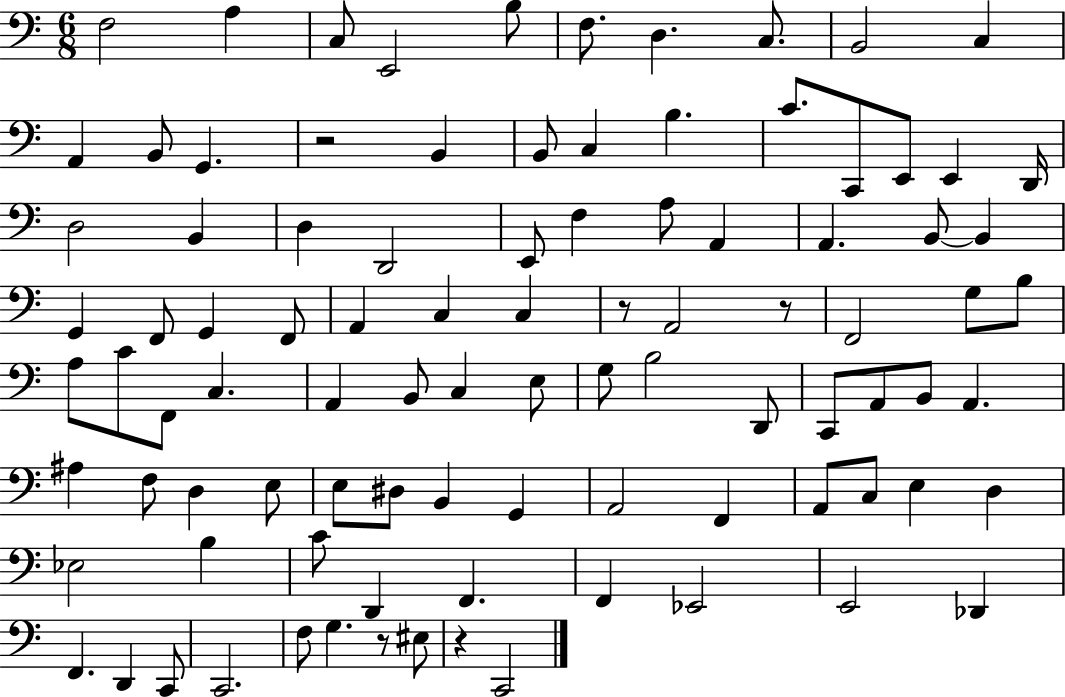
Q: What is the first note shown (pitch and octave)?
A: F3